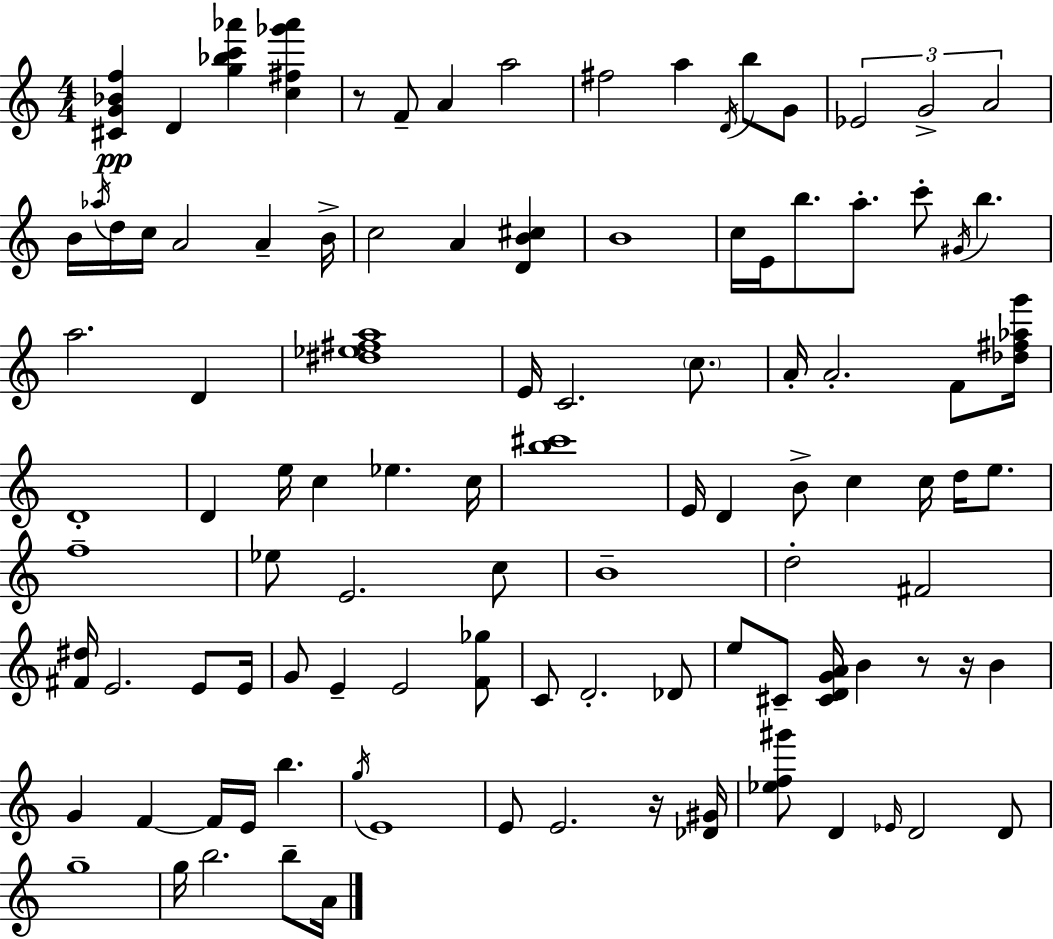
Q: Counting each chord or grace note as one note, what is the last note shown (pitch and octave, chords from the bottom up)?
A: A4